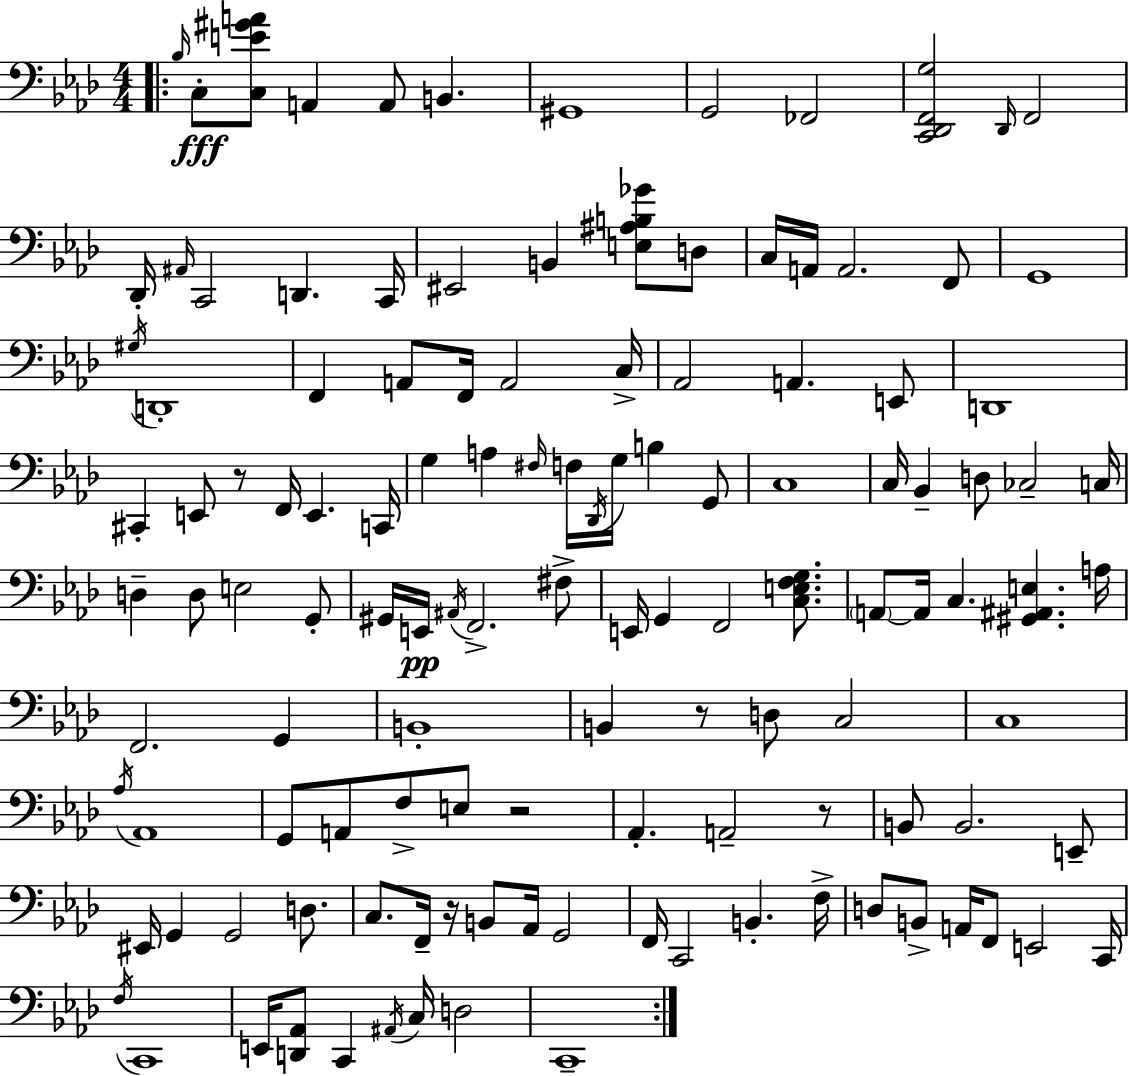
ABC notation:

X:1
T:
M:4/4
L:1/8
K:Ab clef=bass
|: {B,/2} !fff!.C, [C,=E^G=A] =A,,2 =A,, =B,,3 | ^G,,8 | G,,4 _F,,4 | [C,,D,,F,,G,]4 {D,,/2} F,,4 |
.D,,/2 {^A,,/2} C,,4 =D,,3 C,,/2 | ^E,,4 =B,,2 [=E,^A,=B,_G] =D, | C,/2 =A,,/2 =A,,6 F,, | G,,8 |
{/^G,/2} .=D,,8 | F,,2 =A,, F,,/2 =A,,4 !accent!C,/2 | A,,4 =A,,3 =E,, | =D,,8 |
.^C,,2 =E,, z F,,/2 =E,,3 =C,,/2 | G,2 =A,2 {^F,/2} =F,/2 {/D,,/2} G,/2 =B,2 G,, | C,8 | C,/2 !tenuto!B,,2 =D, !tenuto!_C,4 =C,/2 |
!tenuto!=D,2 =D, =E,4 .G,, | ^G,,/2 !pp!=E,,/2 {/^A,,/2} !accent!F,,6 !accent!^F, | =E,,/2 G,,2 F,,4 [C,=E,F,G,]3/2 | =A,,- =A,,/2 C,3 [^G,,^A,,=E,]3 =A,/2 |
F,,6 G,,2 | .=B,,8 | =B,,2 z =D, C,4 | C,8 |
{/A,/2} A,,8 | G,, =A,, !accent!F, =E, z4 | .A,,3 !tenuto!=A,,4 z | =B,, =B,,6 !tenuto!=E,, |
^E,,/2 G,,2 G,,4 =D,3/2 | C,3/2 !tenuto!F,,/2 z/2 =B,, A,,/2 G,,4 | F,,/2 C,,4 .=B,,3 !accent!F,/2 | =D, !accent!=B,, =A,,/2 F,, =E,,4 C,,/2 |
{/F,/2} C,,8 | =E,,/2 [=D,,A,,] C,,2 {/^A,,/2} C,/2 =D,4 | !tenuto!C,,8 :|